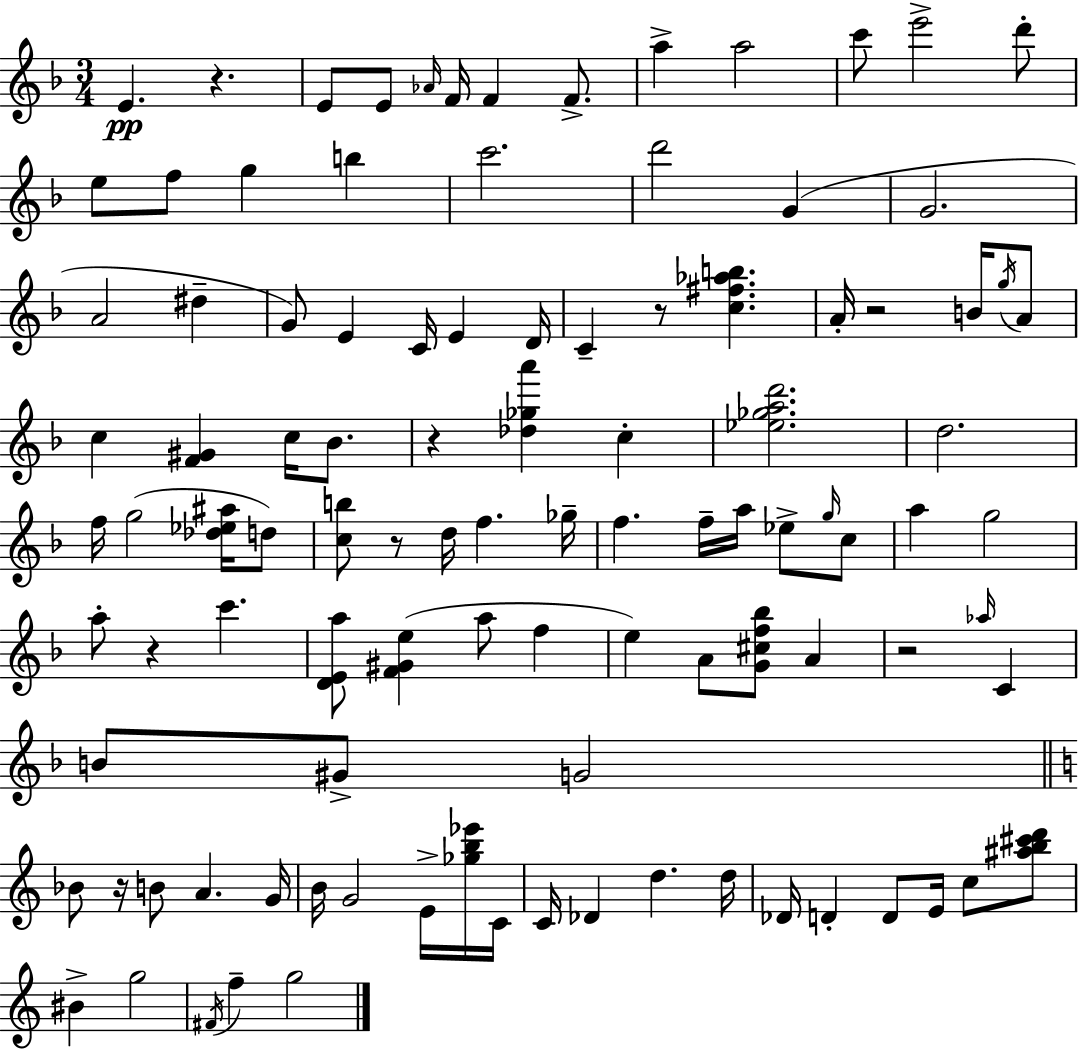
X:1
T:
M:3/4
L:1/8
K:Dm
!pp!E3 z3 | E E {_A/2} F/2 F2 !accent!F3/2 | !accent!a2 a4 | c' !accent!e'4 .d' |
e f g2 =b2 | c'6 | d'4 (G2 | G6 |
A4 !tenuto!^d2 | G) E2 C/2 E2 D/2 | !tenuto!C2 z [c^f_a=b]3 | .A/2 z4 =B/2 {/g/2} A |
c2 [F^G]2 c/2 B3/2 | z2 [_d_ga']2 .c2 | [_e_gad']6 | d6 |
f/2 (g4 [_d_e^a]/2 =d) | [c=b] z d/2 f3 !tenuto!_g/2 | f3 !tenuto!f/2 a/2 !accent!_e {g/2} c | a2 g4 |
.a z2 c'3 | [DEa] ([F^Ge]2 a f2 | e2) A [G^cfb] A2 | z4 {_a/2} C2 |
=B !accent!^G =G4 ||
K:C
_B z/2 =B A3 G/2 | B/2 G4 !accent!E/2 [_gb_e']/2 C/2 | C/2 _D2 =d3 =d/2 | _D/2 .=D2 =D E/2 c [^ab^c'=d'] |
!accent!^B2 g4 | {/^F/2} !tenuto!=f2 g4 |]